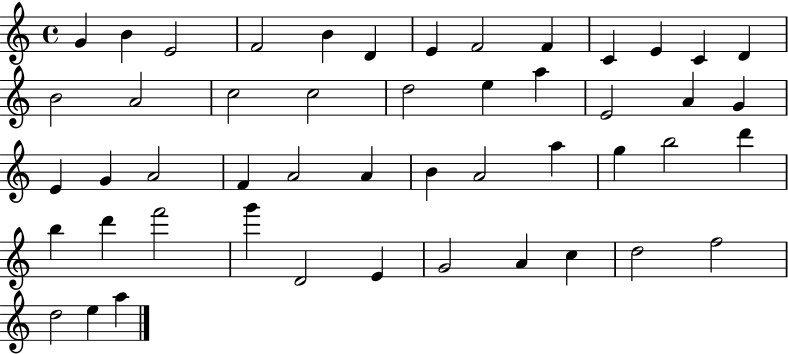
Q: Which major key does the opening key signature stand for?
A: C major